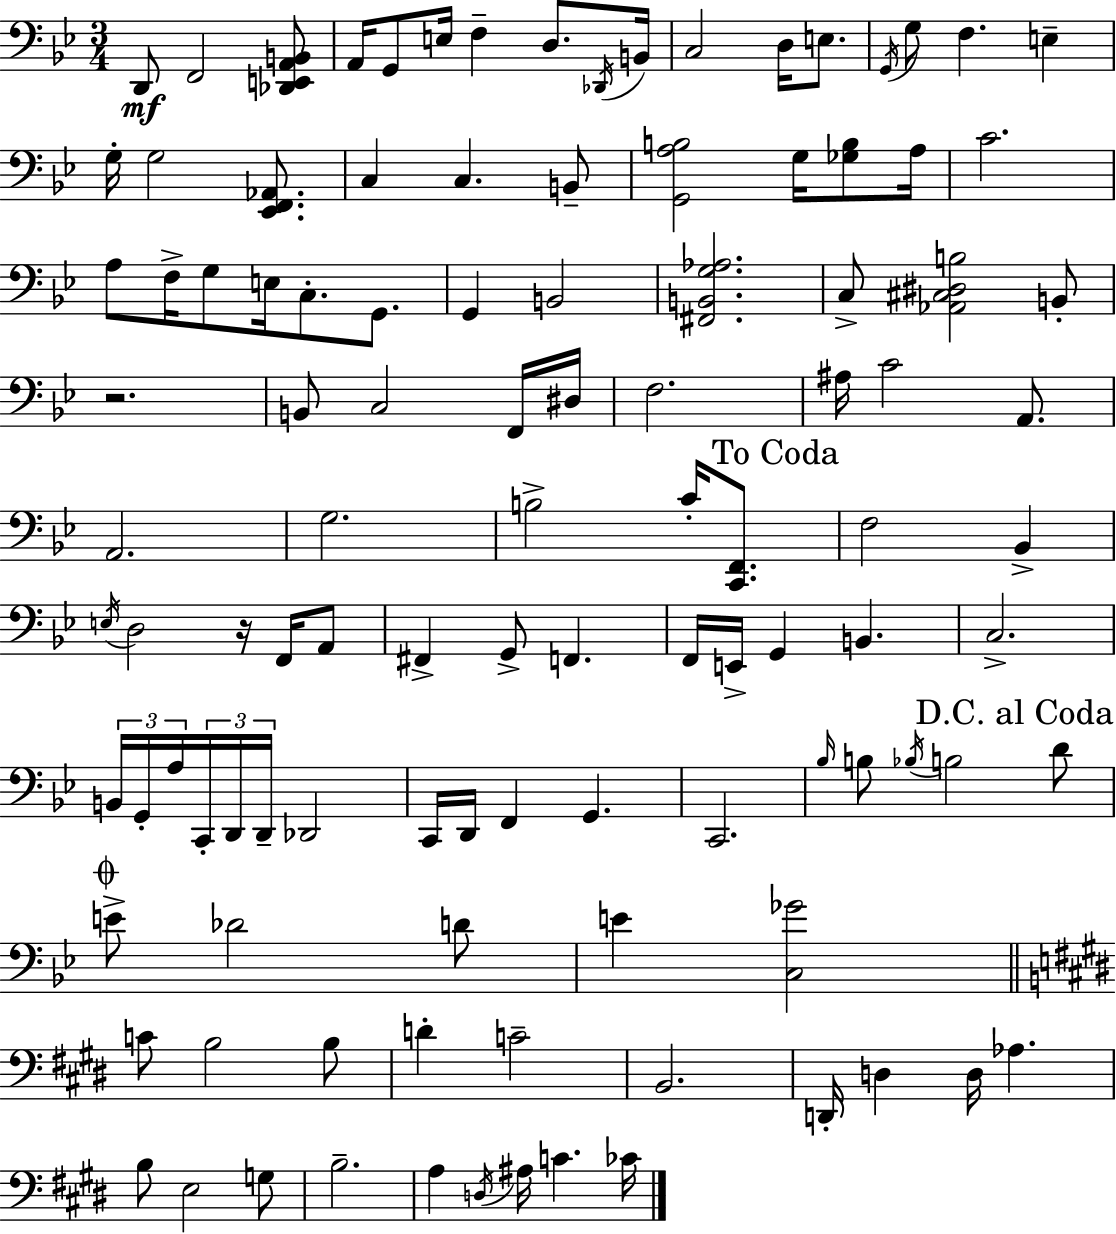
{
  \clef bass
  \numericTimeSignature
  \time 3/4
  \key g \minor
  d,8\mf f,2 <des, e, a, b,>8 | a,16 g,8 e16 f4-- d8. \acciaccatura { des,16 } b,16 | c2 d16 e8. | \acciaccatura { g,16 } g8 f4. e4-- | \break g16-. g2 <ees, f, aes,>8. | c4 c4. b,8-- | <g, a b>2 g16 <ges b>8 a16 | c'2. | \break a8 f16-> g8 e16 c8.-. g,8. | g,4 b,2 | <fis, b, g aes>2. | c8-> <aes, cis dis b>2 b,8-. | \break r2. | b,8 c2 f,16 dis16 | f2. | ais16 c'2 a,8. | \break a,2. | g2. | b2-> c'16-. <c, f,>8. | \once \override Score.RehearsalMark.break-visibility = #begin-of-line-invisible \once \override Score.RehearsalMark.self-alignment-X = #RIGHT \mark "To Coda" f2 bes,4-> | \break \acciaccatura { e16 } d2 r16 f,16 a,8 | fis,4-> g,8-> f,4. | f,16 e,16-> g,4 b,4. | c2.-> | \break \tuplet 3/2 { b,16 g,16-. a16 } \tuplet 3/2 { c,16-. d,16 d,16-- } des,2 | c,16 d,16 f,4 g,4. | c,2. | \grace { bes16 } b8 \acciaccatura { bes16 } b2 d'8 | \break \once \override Score.RehearsalMark.break-visibility = #begin-of-line-invisible \once \override Score.RehearsalMark.self-alignment-X = #RIGHT \mark "D.C. al Coda" <>^\markup { \musicglyph "scripts.coda" } e'8-> des'2 d'8 | e'4 <c ges'>2 | \bar "||" \break \key e \major c'8 b2 b8 | d'4-. c'2-- | b,2. | d,16-. d4 d16 aes4. | \break b8 e2 g8 | b2.-- | a4 \acciaccatura { d16 } ais16 c'4. ces'16 | \bar "|."
}